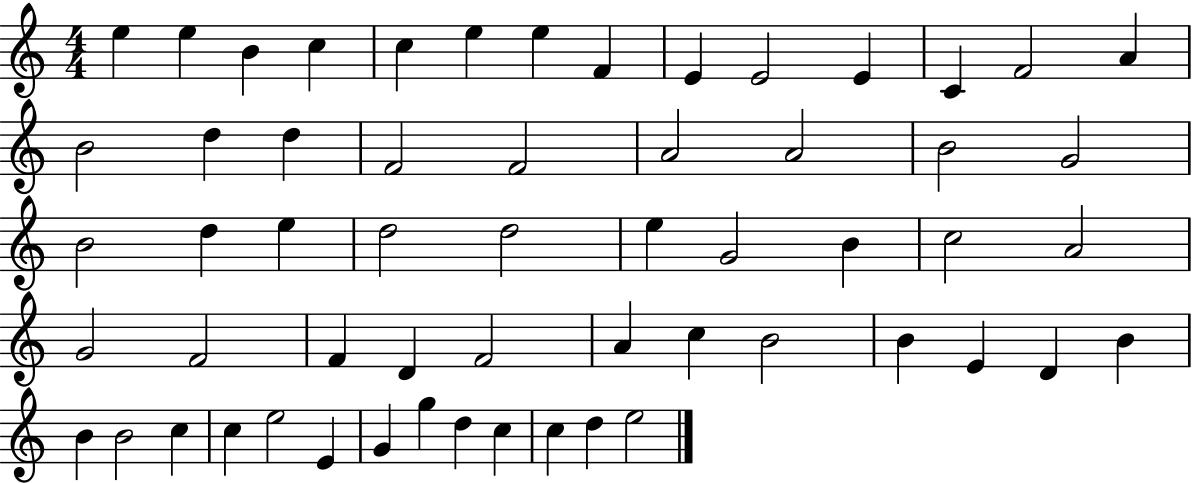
E5/q E5/q B4/q C5/q C5/q E5/q E5/q F4/q E4/q E4/h E4/q C4/q F4/h A4/q B4/h D5/q D5/q F4/h F4/h A4/h A4/h B4/h G4/h B4/h D5/q E5/q D5/h D5/h E5/q G4/h B4/q C5/h A4/h G4/h F4/h F4/q D4/q F4/h A4/q C5/q B4/h B4/q E4/q D4/q B4/q B4/q B4/h C5/q C5/q E5/h E4/q G4/q G5/q D5/q C5/q C5/q D5/q E5/h